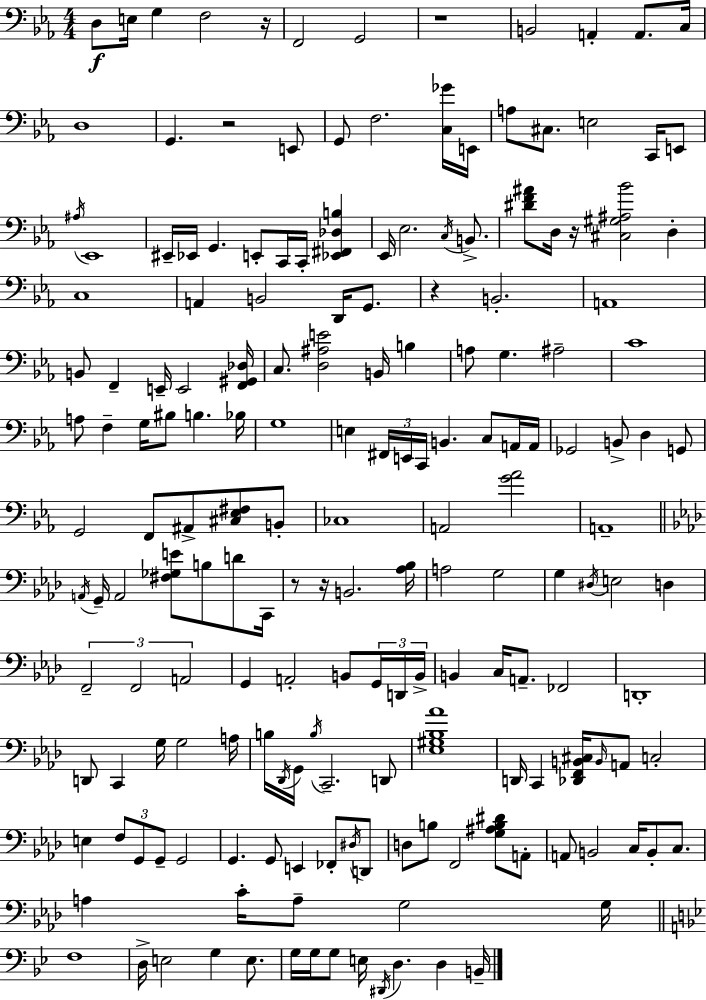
{
  \clef bass
  \numericTimeSignature
  \time 4/4
  \key ees \major
  d8\f e16 g4 f2 r16 | f,2 g,2 | r1 | b,2 a,4-. a,8. c16 | \break d1 | g,4. r2 e,8 | g,8 f2. <c ges'>16 e,16 | a8 cis8. e2 c,16 e,8 | \break \acciaccatura { ais16 } ees,1 | eis,16-- ees,16 g,4. e,8-. c,16 c,16-. <ees, fis, des b>4 | ees,16 ees2. \acciaccatura { c16 } b,8.-> | <dis' f' ais'>8 d16 r16 <cis gis ais bes'>2 d4-. | \break c1 | a,4 b,2 d,16 g,8. | r4 b,2.-. | a,1 | \break b,8 f,4-- e,16-- e,2 <f, gis, des>16 | c8. <d ais e'>2 b,16 b4 | a8 g4. ais2-- | c'1 | \break a8 f4-- g16 bis8 b4. bes16 | g1 | e4 \tuplet 3/2 { fis,16 e,16 c,16 } b,4. c8 a,16 a,16 | ges,2 b,8-> d4 g,8 | \break g,2 f,8 ais,8-> <cis ees fis>8 b,8-. | ces1 | a,2 <g' aes'>2 | a,1-- | \break \bar "||" \break \key f \minor \acciaccatura { a,16 } g,16-- a,2 <fis ges e'>8 b8 d'8 c,16 | r8 r16 b,2. <aes bes>16 | a2 g2 | g4 \acciaccatura { dis16 } e2 d4 | \break \tuplet 3/2 { f,2-- f,2 a,2 } | g,4 a,2-. b,8 \tuplet 3/2 { g,16 d,16 b,16-> } | b,4 c16 a,8.-- fes,2 | d,1-. | \break d,8 c,4 g16 g2 a16 | b16 \acciaccatura { des,16 } g,16 \acciaccatura { b16 } c,2.-- d,8 | <ees gis bes aes'>1 | d,16 c,4 <des, f, b, cis>16 \grace { b,16 } a,8 c2-. | \break e4 \tuplet 3/2 { f8 g,8 g,8-- } g,2 | g,4. g,8 e,4 fes,8-. \acciaccatura { dis16 } d,8 | d8 b8 f,2 <g ais b dis'>8 a,8-. | a,8 b,2 c16 b,8-. c8. | \break a4 c'16-. a8-- g2 g16 | \bar "||" \break \key bes \major f1 | d16-> e2 g4 e8. | g16 g16 g8 e16 \acciaccatura { dis,16 } d4. d4 b,16-- | \bar "|."
}